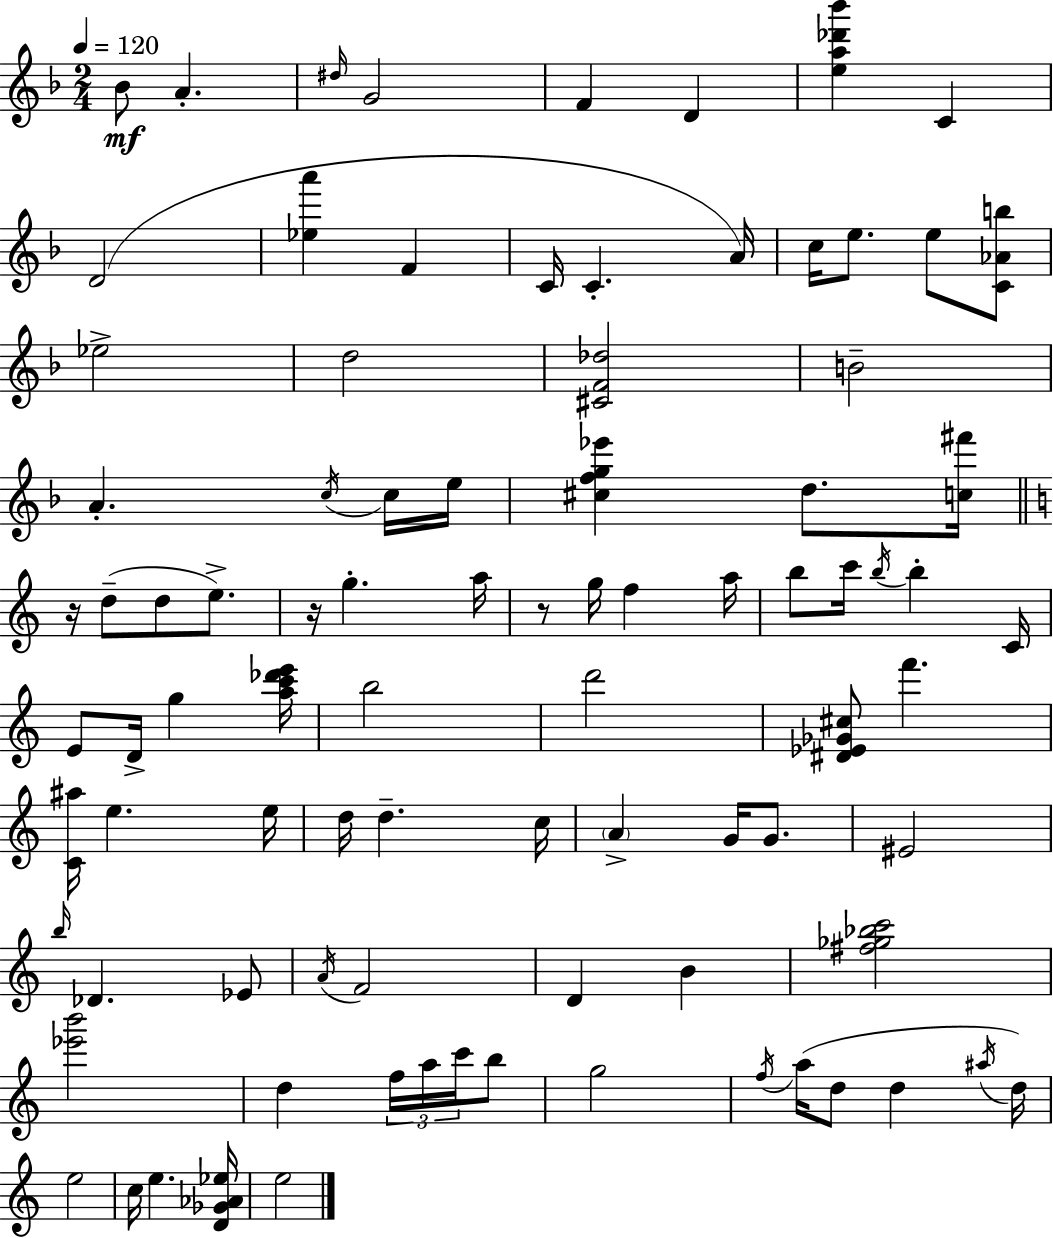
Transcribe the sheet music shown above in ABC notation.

X:1
T:
M:2/4
L:1/8
Q:1/4=120
K:Dm
!mf!B .A3 | {^d/2} G4 | F2 D2 | [ea_d'b']2 C2 |
(D4 | [_ea']2 F2 | C/2 .C3 A/2) | c/2 e3/2 e [C_A=b] |
!accent!_e4 | d4 | [^CF_d]4 | !tenuto!=B4 |
.A3 {/c/2} c/2 e/2 | [^cfg_e']2 d3/2 [=c^f']/2 ||
K:Am
z/2 (!tenuto!d d !accent!e3/2) | z/2 .g3 a/2 | z g/2 f2 a/2 | b c'/2 {/b/2} .b2 C/2 |
E !accent!D/2 g2 [ac'_d'e']/2 | b4 | d'4 | [^D_E_G^c] f'3 |
[C^a]/2 e3 e/2 | d/2 !tenuto!d3 c/2 | !accent!A2 G/2 G3/2 | ^E4 |
{b/2} _D3 _E | {/A/2} F4 | D2 B2 | [^f_g_bc']4 |
[_e'b']4 | d2 (3f/2 a/2 c'/2 b | g4 | {/f/2} (a/2 d d2 {/^a/2} d/2) |
e4 | c/2 e3 [D_G_A_e]/2 | e4 |]